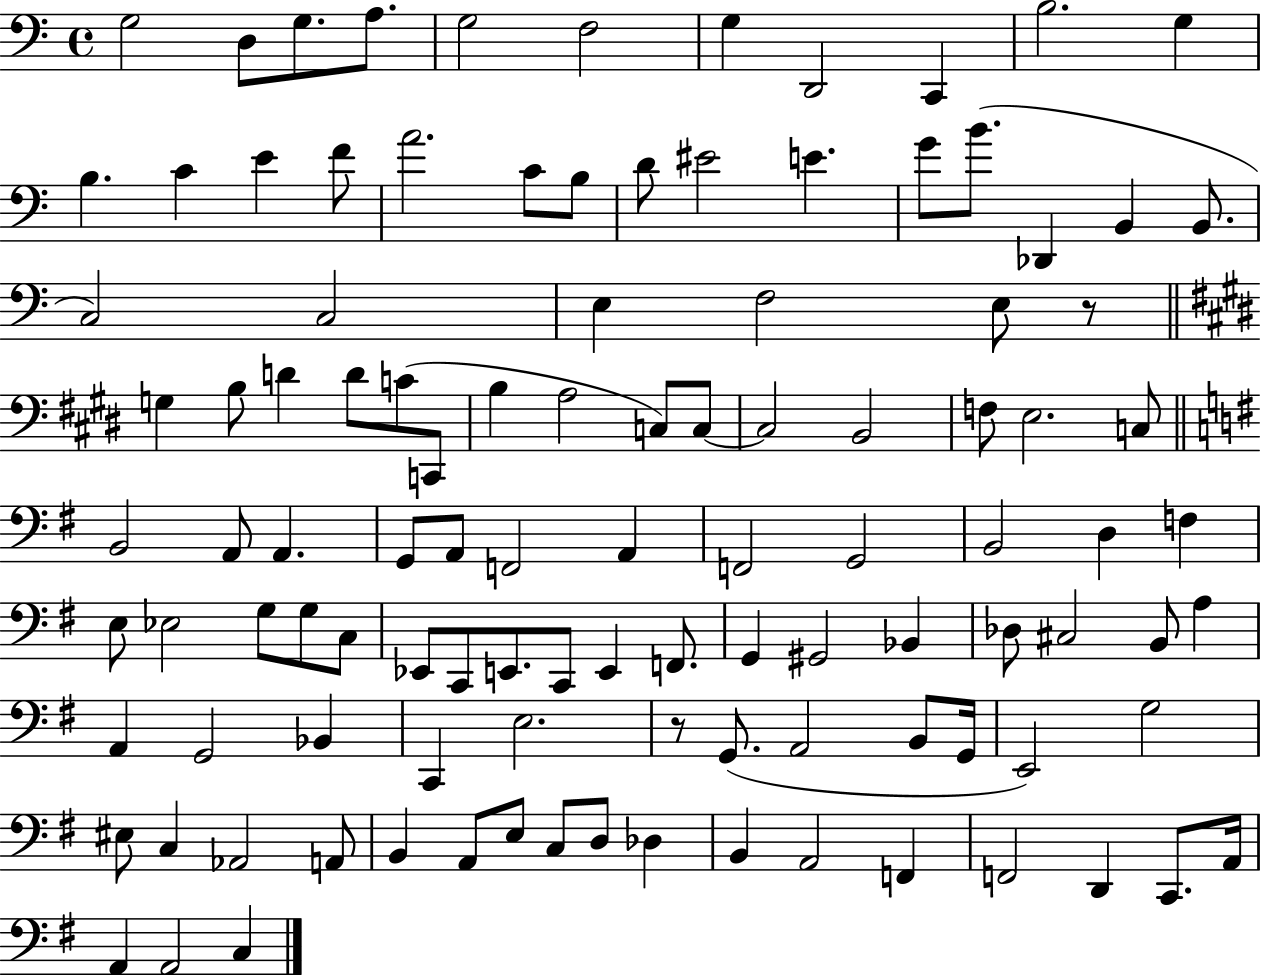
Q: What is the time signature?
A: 4/4